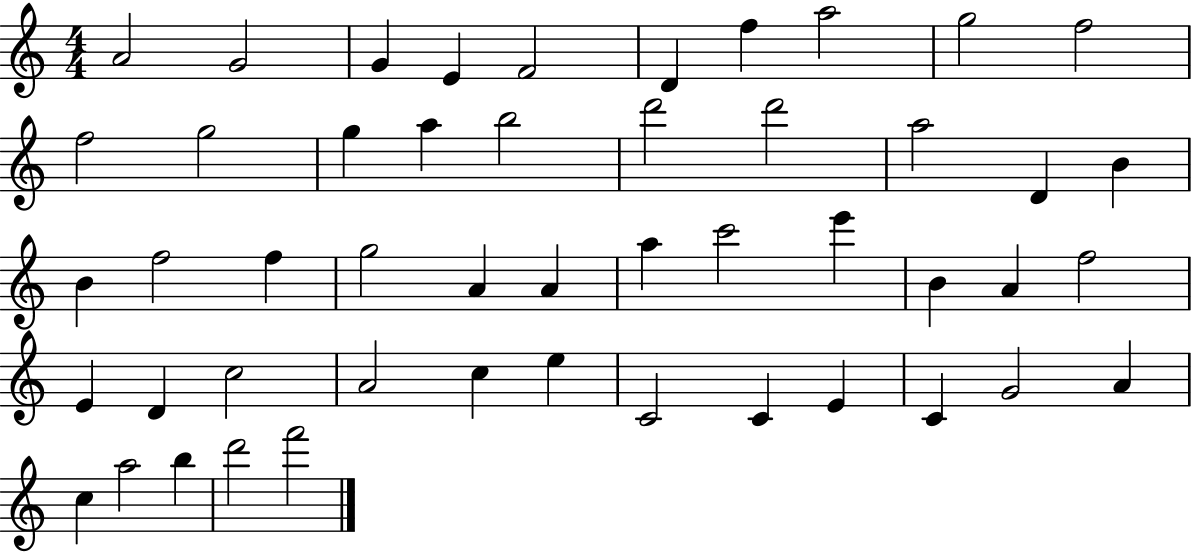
X:1
T:
M:4/4
L:1/8
K:C
A4 G4 | G2 E2 F4 | D2 f2 a4 | g4 f4 |
f4 g4 | g2 a2 b4 | d'4 d'4 | a4 D2 B2 |
B2 f4 f2 | g4 A2 A2 | a2 c'4 e'2 | B2 A2 f4 |
E2 D2 c4 | A4 c2 e2 | C4 C2 E2 | C2 G4 A2 |
c2 a4 b2 | d'4 f'4 |]